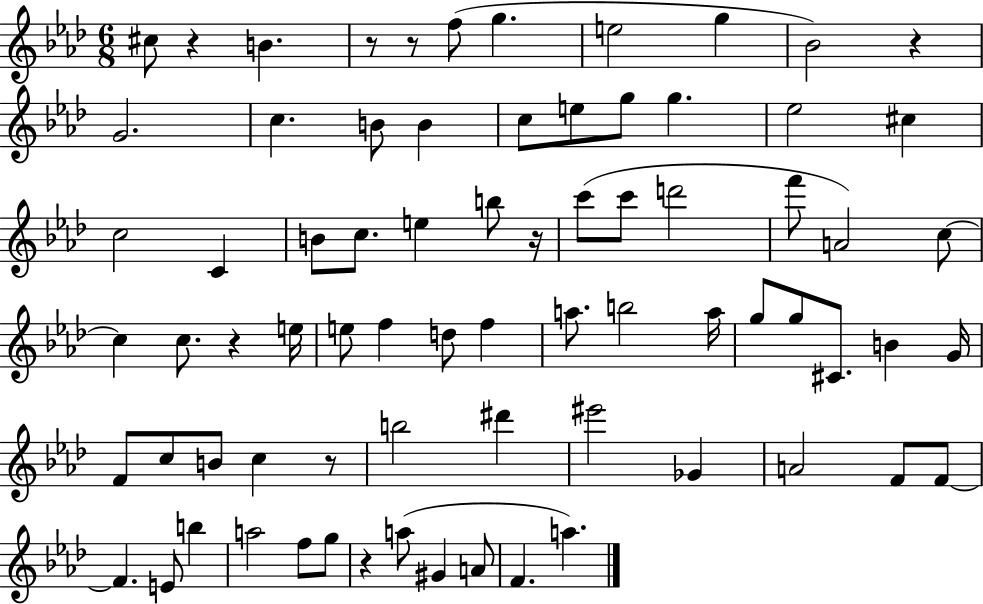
C#5/e R/q B4/q. R/e R/e F5/e G5/q. E5/h G5/q Bb4/h R/q G4/h. C5/q. B4/e B4/q C5/e E5/e G5/e G5/q. Eb5/h C#5/q C5/h C4/q B4/e C5/e. E5/q B5/e R/s C6/e C6/e D6/h F6/e A4/h C5/e C5/q C5/e. R/q E5/s E5/e F5/q D5/e F5/q A5/e. B5/h A5/s G5/e G5/e C#4/e. B4/q G4/s F4/e C5/e B4/e C5/q R/e B5/h D#6/q E#6/h Gb4/q A4/h F4/e F4/e F4/q. E4/e B5/q A5/h F5/e G5/e R/q A5/e G#4/q A4/e F4/q. A5/q.